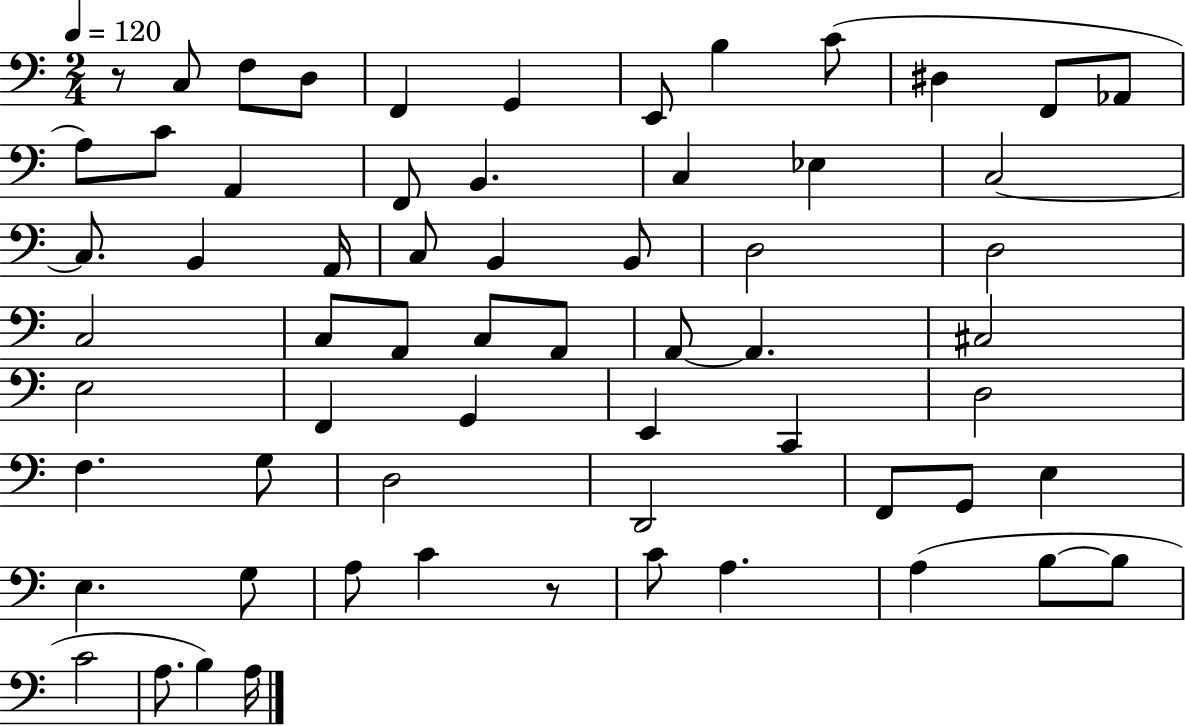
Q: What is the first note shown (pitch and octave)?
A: C3